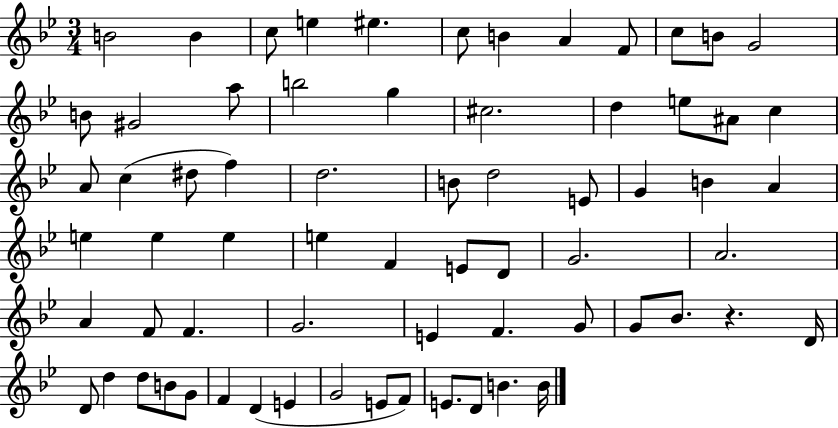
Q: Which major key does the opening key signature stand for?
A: Bb major